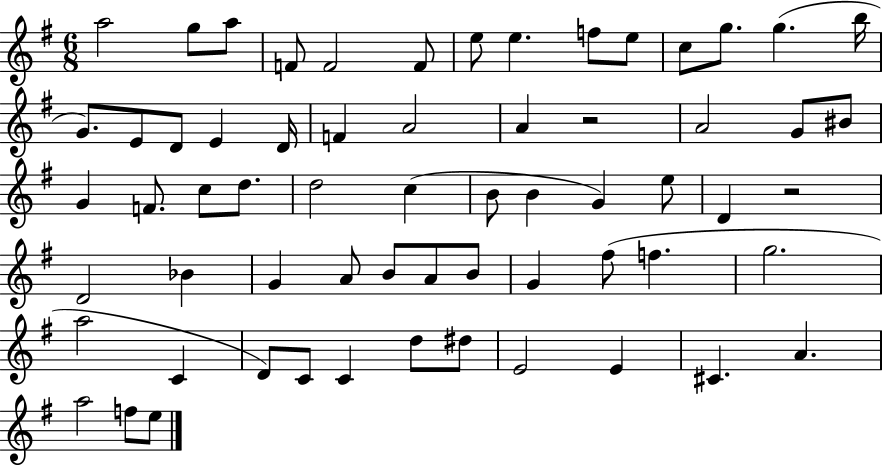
{
  \clef treble
  \numericTimeSignature
  \time 6/8
  \key g \major
  a''2 g''8 a''8 | f'8 f'2 f'8 | e''8 e''4. f''8 e''8 | c''8 g''8. g''4.( b''16 | \break g'8.) e'8 d'8 e'4 d'16 | f'4 a'2 | a'4 r2 | a'2 g'8 bis'8 | \break g'4 f'8. c''8 d''8. | d''2 c''4( | b'8 b'4 g'4) e''8 | d'4 r2 | \break d'2 bes'4 | g'4 a'8 b'8 a'8 b'8 | g'4 fis''8( f''4. | g''2. | \break a''2 c'4 | d'8) c'8 c'4 d''8 dis''8 | e'2 e'4 | cis'4. a'4. | \break a''2 f''8 e''8 | \bar "|."
}